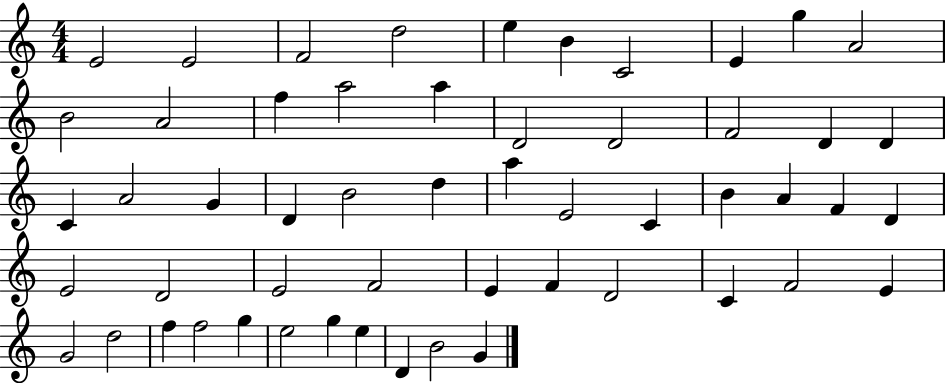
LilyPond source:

{
  \clef treble
  \numericTimeSignature
  \time 4/4
  \key c \major
  e'2 e'2 | f'2 d''2 | e''4 b'4 c'2 | e'4 g''4 a'2 | \break b'2 a'2 | f''4 a''2 a''4 | d'2 d'2 | f'2 d'4 d'4 | \break c'4 a'2 g'4 | d'4 b'2 d''4 | a''4 e'2 c'4 | b'4 a'4 f'4 d'4 | \break e'2 d'2 | e'2 f'2 | e'4 f'4 d'2 | c'4 f'2 e'4 | \break g'2 d''2 | f''4 f''2 g''4 | e''2 g''4 e''4 | d'4 b'2 g'4 | \break \bar "|."
}